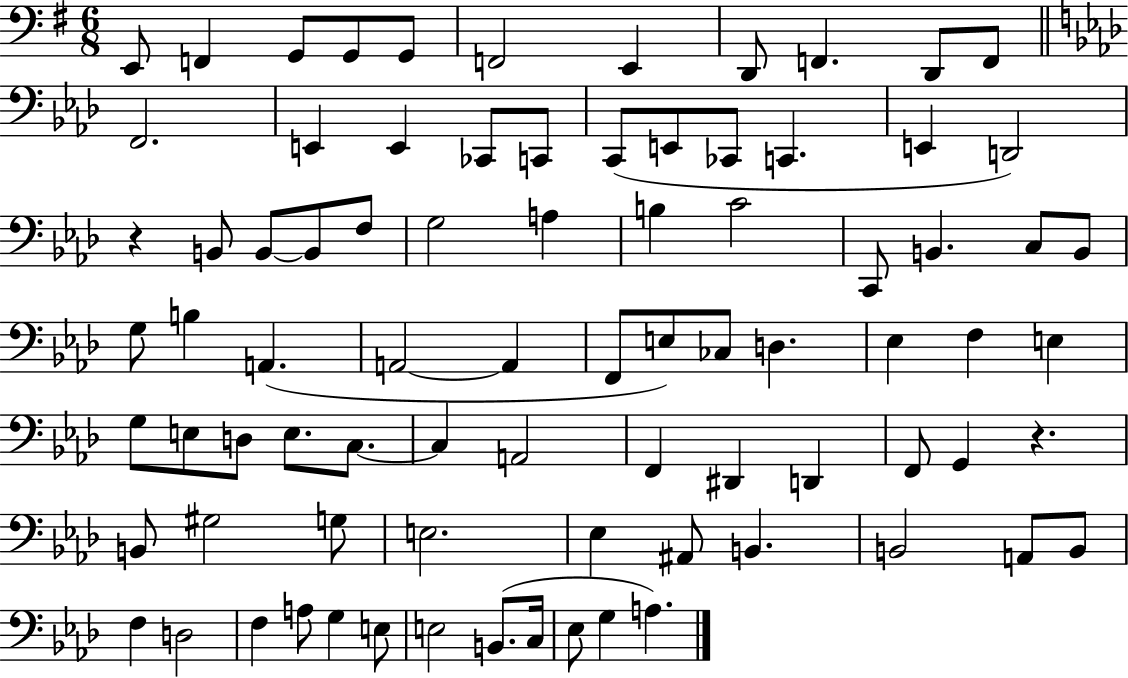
{
  \clef bass
  \numericTimeSignature
  \time 6/8
  \key g \major
  e,8 f,4 g,8 g,8 g,8 | f,2 e,4 | d,8 f,4. d,8 f,8 | \bar "||" \break \key aes \major f,2. | e,4 e,4 ces,8 c,8 | c,8( e,8 ces,8 c,4. | e,4 d,2) | \break r4 b,8 b,8~ b,8 f8 | g2 a4 | b4 c'2 | c,8 b,4. c8 b,8 | \break g8 b4 a,4.( | a,2~ a,4 | f,8 e8) ces8 d4. | ees4 f4 e4 | \break g8 e8 d8 e8. c8.~ | c4 a,2 | f,4 dis,4 d,4 | f,8 g,4 r4. | \break b,8 gis2 g8 | e2. | ees4 ais,8 b,4. | b,2 a,8 b,8 | \break f4 d2 | f4 a8 g4 e8 | e2 b,8.( c16 | ees8 g4 a4.) | \break \bar "|."
}